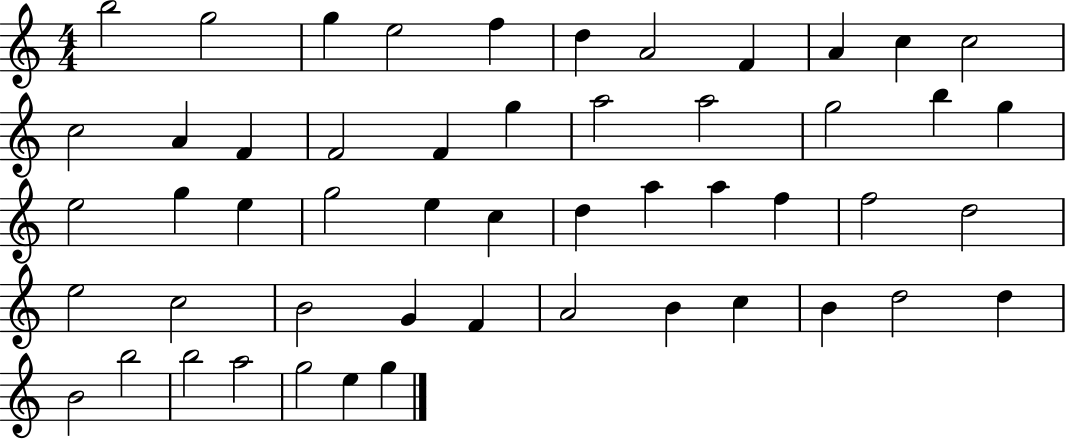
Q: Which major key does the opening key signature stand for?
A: C major